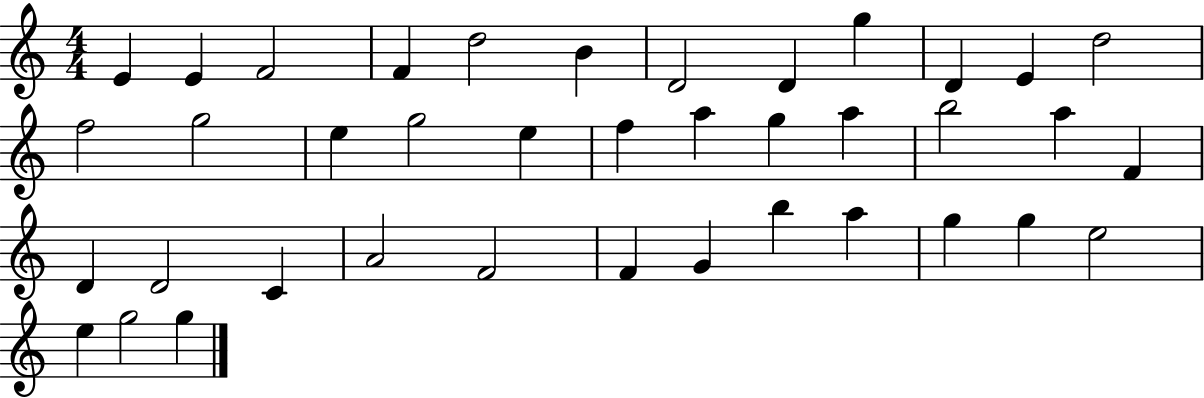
E4/q E4/q F4/h F4/q D5/h B4/q D4/h D4/q G5/q D4/q E4/q D5/h F5/h G5/h E5/q G5/h E5/q F5/q A5/q G5/q A5/q B5/h A5/q F4/q D4/q D4/h C4/q A4/h F4/h F4/q G4/q B5/q A5/q G5/q G5/q E5/h E5/q G5/h G5/q